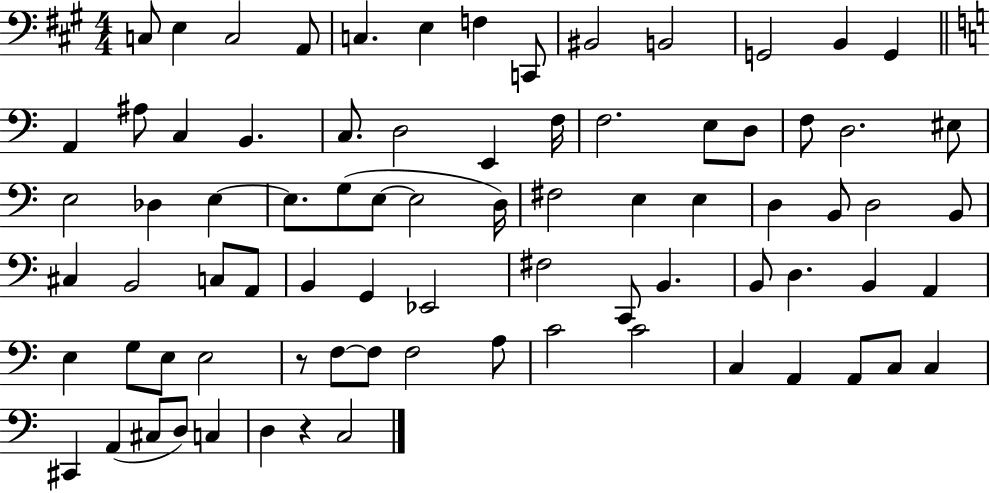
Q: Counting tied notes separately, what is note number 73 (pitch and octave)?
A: A2